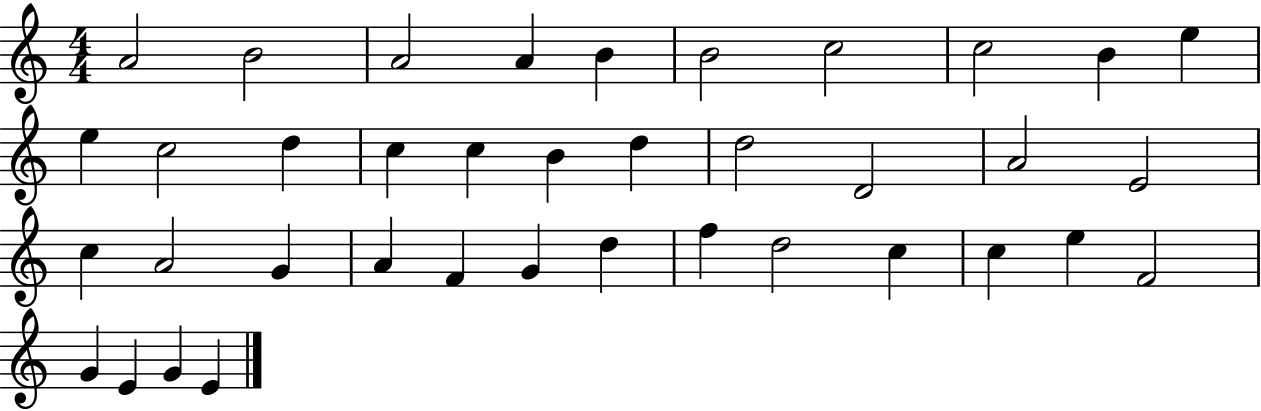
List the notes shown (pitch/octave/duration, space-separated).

A4/h B4/h A4/h A4/q B4/q B4/h C5/h C5/h B4/q E5/q E5/q C5/h D5/q C5/q C5/q B4/q D5/q D5/h D4/h A4/h E4/h C5/q A4/h G4/q A4/q F4/q G4/q D5/q F5/q D5/h C5/q C5/q E5/q F4/h G4/q E4/q G4/q E4/q